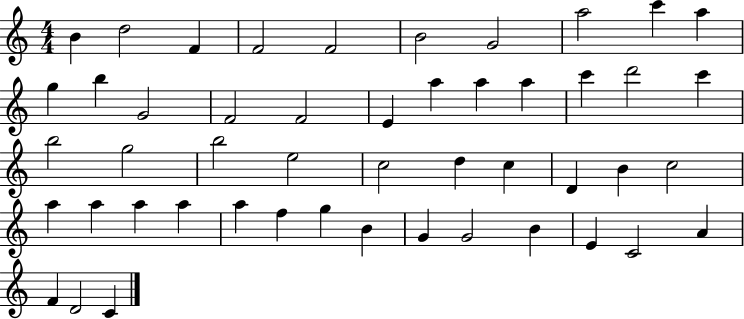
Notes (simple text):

B4/q D5/h F4/q F4/h F4/h B4/h G4/h A5/h C6/q A5/q G5/q B5/q G4/h F4/h F4/h E4/q A5/q A5/q A5/q C6/q D6/h C6/q B5/h G5/h B5/h E5/h C5/h D5/q C5/q D4/q B4/q C5/h A5/q A5/q A5/q A5/q A5/q F5/q G5/q B4/q G4/q G4/h B4/q E4/q C4/h A4/q F4/q D4/h C4/q